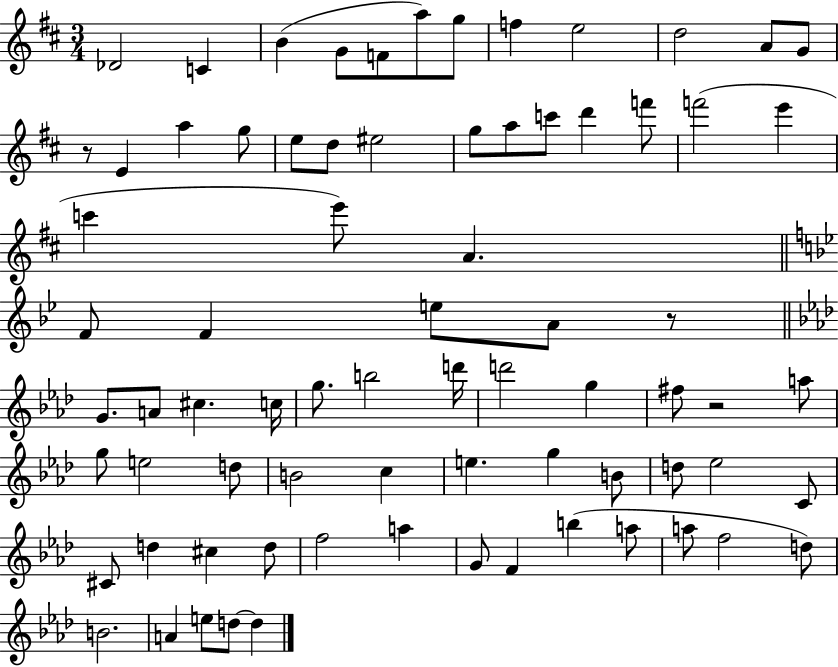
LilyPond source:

{
  \clef treble
  \numericTimeSignature
  \time 3/4
  \key d \major
  des'2 c'4 | b'4( g'8 f'8 a''8) g''8 | f''4 e''2 | d''2 a'8 g'8 | \break r8 e'4 a''4 g''8 | e''8 d''8 eis''2 | g''8 a''8 c'''8 d'''4 f'''8 | f'''2( e'''4 | \break c'''4 e'''8) a'4. | \bar "||" \break \key bes \major f'8 f'4 e''8 a'8 r8 | \bar "||" \break \key aes \major g'8. a'8 cis''4. c''16 | g''8. b''2 d'''16 | d'''2 g''4 | fis''8 r2 a''8 | \break g''8 e''2 d''8 | b'2 c''4 | e''4. g''4 b'8 | d''8 ees''2 c'8 | \break cis'8 d''4 cis''4 d''8 | f''2 a''4 | g'8 f'4 b''4( a''8 | a''8 f''2 d''8) | \break b'2. | a'4 e''8 d''8~ d''4 | \bar "|."
}